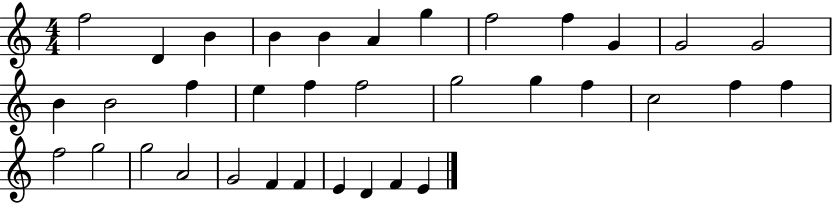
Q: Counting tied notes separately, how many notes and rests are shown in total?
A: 35